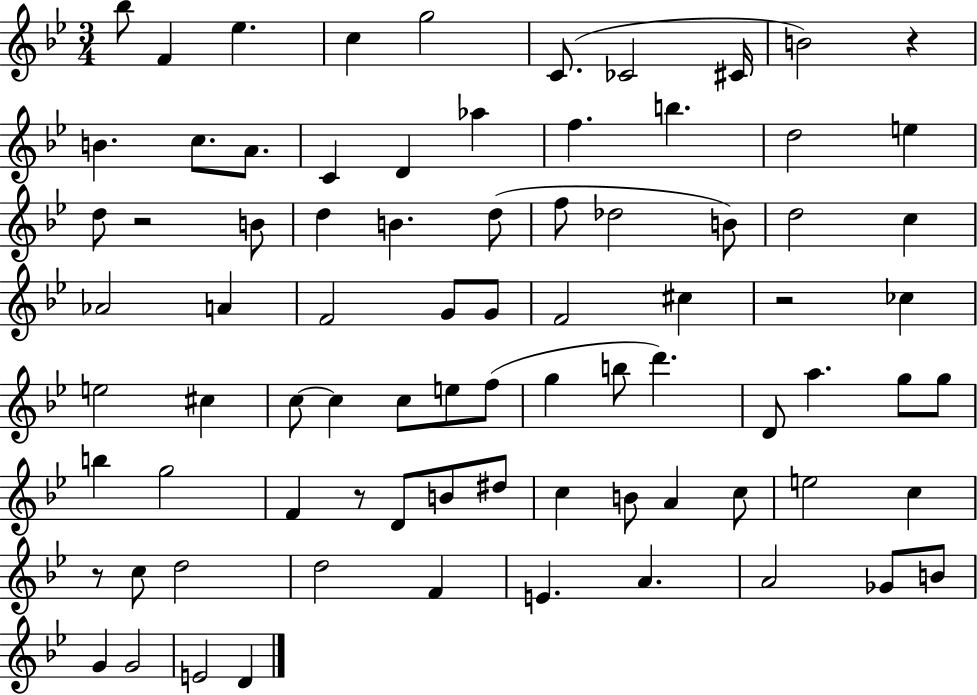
X:1
T:
M:3/4
L:1/8
K:Bb
b F2 e3 | c2 g4 | (C3/2 _C4 ^C/2 | =B4) z2 |
=B3 c3/2 A3/2 | C2 D2 _a2 | f3 =b3 | d4 =e2 |
d z4 =B | d2 =B3 (d | f _d4 =B) | d4 c2 |
_A4 =A2 | F4 G G | F4 ^c2 | z4 _c2 |
=e4 ^c2 | c- c2 c =e (f | g2 =b d'3) | D a3 g g |
=b2 g4 | F2 z D =B ^d | c2 =B A2 c | =e4 c2 |
z c d4 | d4 F2 | =E3 A3 | A4 _G =B |
G2 G4 | =E4 D2 |]